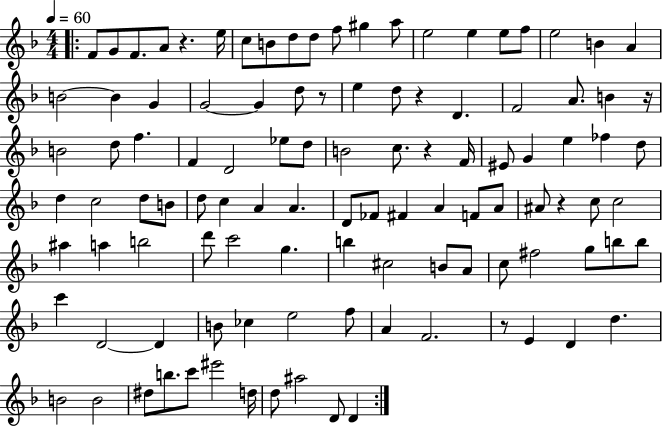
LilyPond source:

{
  \clef treble
  \numericTimeSignature
  \time 4/4
  \key f \major
  \tempo 4 = 60
  \repeat volta 2 { \bar ".|:" f'8 g'8 f'8. a'8 r4. e''16 | c''8 b'8 d''8 d''8 f''8 gis''4 a''8 | e''2 e''4 e''8 f''8 | e''2 b'4 a'4 | \break b'2~ b'4 g'4 | g'2~ g'4 d''8 r8 | e''4 d''8 r4 d'4. | f'2 a'8. b'4 r16 | \break b'2 d''8 f''4. | f'4 d'2 ees''8 d''8 | b'2 c''8. r4 f'16 | eis'8 g'4 e''4 fes''4 d''8 | \break d''4 c''2 d''8 b'8 | d''8 c''4 a'4 a'4. | d'8 fes'8 fis'4 a'4 f'8 a'8 | ais'8 r4 c''8 c''2 | \break ais''4 a''4 b''2 | d'''8 c'''2 g''4. | b''4 cis''2 b'8 a'8 | c''8 fis''2 g''8 b''8 b''8 | \break c'''4 d'2~ d'4 | b'8 ces''4 e''2 f''8 | a'4 f'2. | r8 e'4 d'4 d''4. | \break b'2 b'2 | dis''8 b''8. c'''8 eis'''2 d''16 | d''8 ais''2 d'8 d'4 | }
}